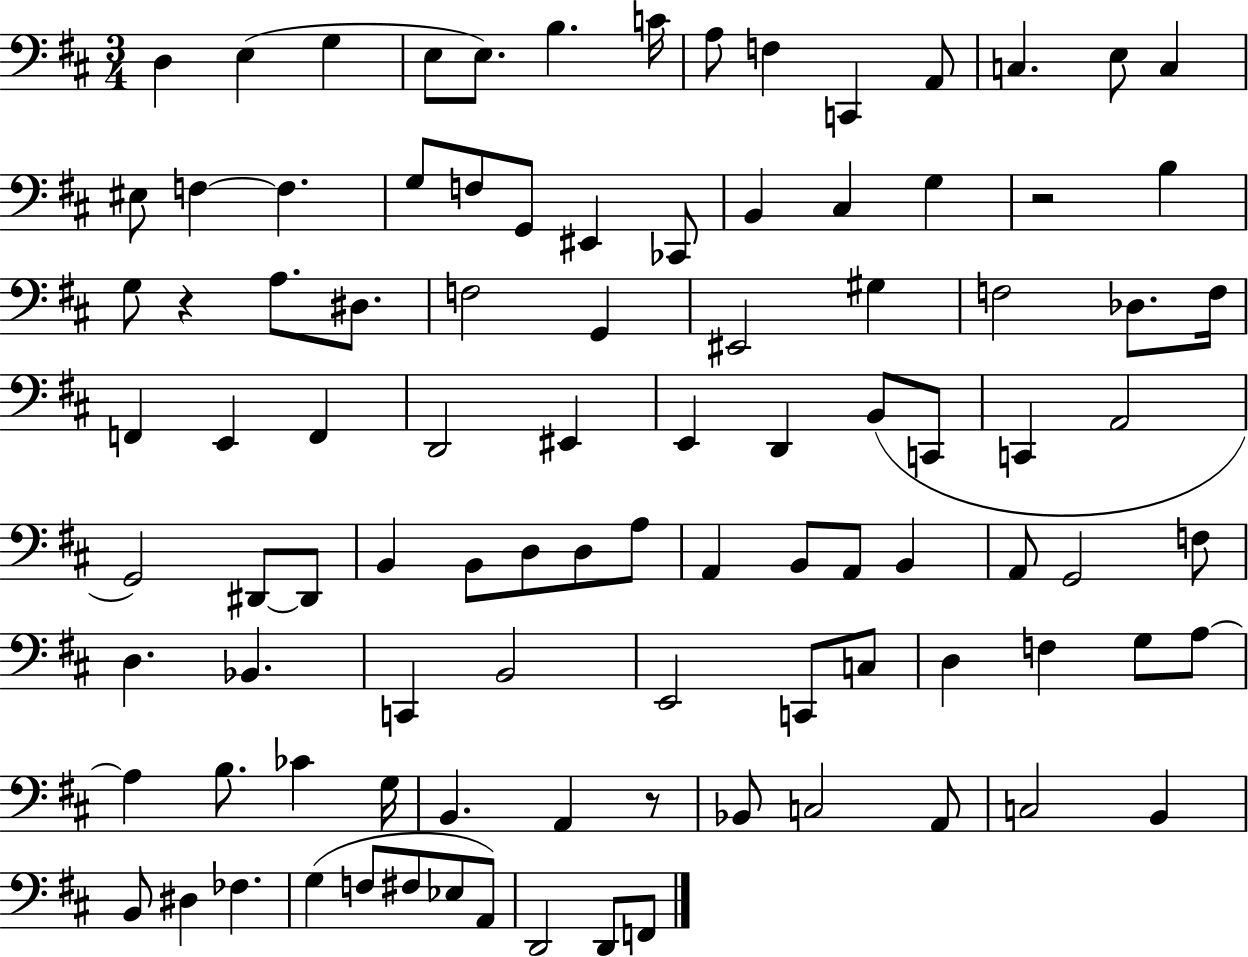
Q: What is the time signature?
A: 3/4